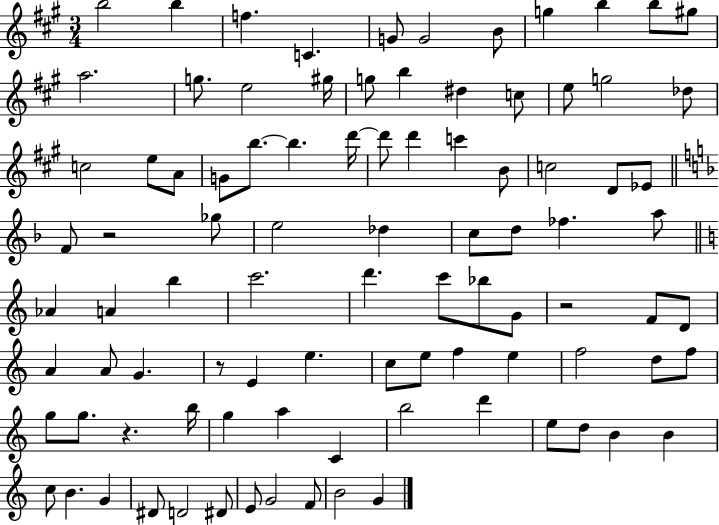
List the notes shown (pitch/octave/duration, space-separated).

B5/h B5/q F5/q. C4/q. G4/e G4/h B4/e G5/q B5/q B5/e G#5/e A5/h. G5/e. E5/h G#5/s G5/e B5/q D#5/q C5/e E5/e G5/h Db5/e C5/h E5/e A4/e G4/e B5/e. B5/q. D6/s D6/e D6/q C6/q B4/e C5/h D4/e Eb4/e F4/e R/h Gb5/e E5/h Db5/q C5/e D5/e Fb5/q. A5/e Ab4/q A4/q B5/q C6/h. D6/q. C6/e Bb5/e G4/e R/h F4/e D4/e A4/q A4/e G4/q. R/e E4/q E5/q. C5/e E5/e F5/q E5/q F5/h D5/e F5/e G5/e G5/e. R/q. B5/s G5/q A5/q C4/q B5/h D6/q E5/e D5/e B4/q B4/q C5/e B4/q. G4/q D#4/e D4/h D#4/e E4/e G4/h F4/e B4/h G4/q